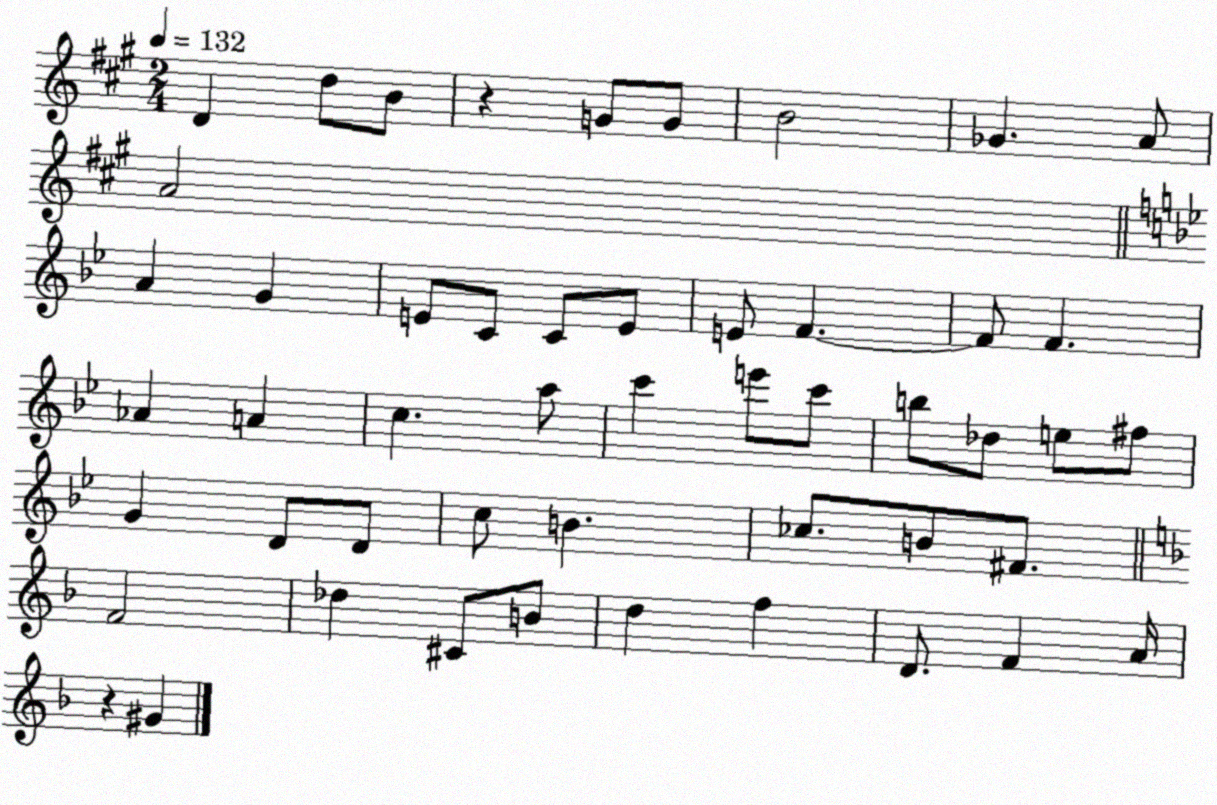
X:1
T:
M:2/4
L:1/8
Q:1/4=132
K:A
D2 d B | z2 =G =G | B4 | _G3 A |
A4 ||
K:Bb
A2 G2 | =E C C =E | =E F3- | F F3 |
_A2 =A2 | c3 a | c'2 =e' c' | =b _d =e ^f |
G2 D D | c =B3 | _c3/2 =B ^F3/2 ||
K:F
F4 | _d2 ^C =B | d2 f2 | D3/2 F2 A/2 |
z2 ^G2 |]